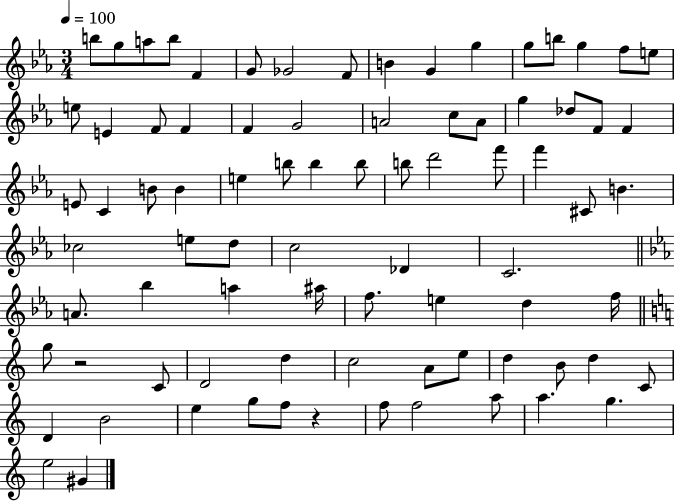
X:1
T:
M:3/4
L:1/8
Q:1/4=100
K:Eb
=b g =a =b F2 | G _G4 F | =B2 G2 g2 | g =b g2 f =e |
=e =E2 F F2 | F2 G4 | =A4 c =A | g2 _d F F2 |
=E C2 =B =B2 | =e2 =b =b2 =b | =b d'4 f' | f'2 ^C =B3 |
_c4 =e d | c4 _D2 | C6 ||
K:Eb
=A3/2 b2 =a2 ^a/2 | f3/2 =e2 d2 f/2 ||
K:C
g z4 C | D4 d2 | c4 A e | d2 B d2 C |
D2 B4 | e2 g f z2 | f f4 a | a3 g3 |
e4 ^G2 |]